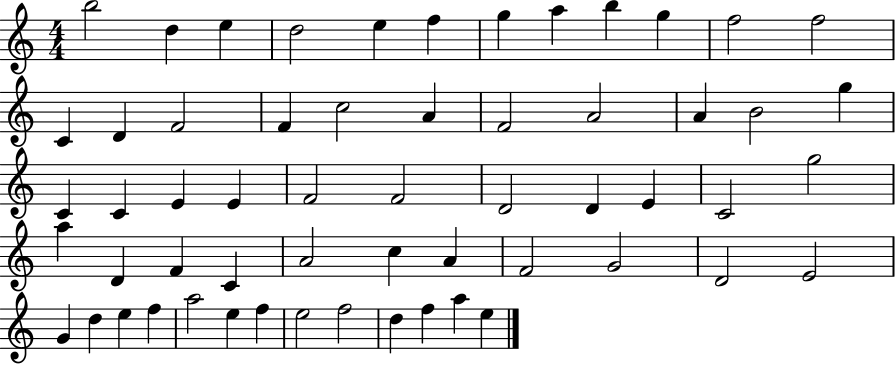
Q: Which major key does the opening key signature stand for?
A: C major